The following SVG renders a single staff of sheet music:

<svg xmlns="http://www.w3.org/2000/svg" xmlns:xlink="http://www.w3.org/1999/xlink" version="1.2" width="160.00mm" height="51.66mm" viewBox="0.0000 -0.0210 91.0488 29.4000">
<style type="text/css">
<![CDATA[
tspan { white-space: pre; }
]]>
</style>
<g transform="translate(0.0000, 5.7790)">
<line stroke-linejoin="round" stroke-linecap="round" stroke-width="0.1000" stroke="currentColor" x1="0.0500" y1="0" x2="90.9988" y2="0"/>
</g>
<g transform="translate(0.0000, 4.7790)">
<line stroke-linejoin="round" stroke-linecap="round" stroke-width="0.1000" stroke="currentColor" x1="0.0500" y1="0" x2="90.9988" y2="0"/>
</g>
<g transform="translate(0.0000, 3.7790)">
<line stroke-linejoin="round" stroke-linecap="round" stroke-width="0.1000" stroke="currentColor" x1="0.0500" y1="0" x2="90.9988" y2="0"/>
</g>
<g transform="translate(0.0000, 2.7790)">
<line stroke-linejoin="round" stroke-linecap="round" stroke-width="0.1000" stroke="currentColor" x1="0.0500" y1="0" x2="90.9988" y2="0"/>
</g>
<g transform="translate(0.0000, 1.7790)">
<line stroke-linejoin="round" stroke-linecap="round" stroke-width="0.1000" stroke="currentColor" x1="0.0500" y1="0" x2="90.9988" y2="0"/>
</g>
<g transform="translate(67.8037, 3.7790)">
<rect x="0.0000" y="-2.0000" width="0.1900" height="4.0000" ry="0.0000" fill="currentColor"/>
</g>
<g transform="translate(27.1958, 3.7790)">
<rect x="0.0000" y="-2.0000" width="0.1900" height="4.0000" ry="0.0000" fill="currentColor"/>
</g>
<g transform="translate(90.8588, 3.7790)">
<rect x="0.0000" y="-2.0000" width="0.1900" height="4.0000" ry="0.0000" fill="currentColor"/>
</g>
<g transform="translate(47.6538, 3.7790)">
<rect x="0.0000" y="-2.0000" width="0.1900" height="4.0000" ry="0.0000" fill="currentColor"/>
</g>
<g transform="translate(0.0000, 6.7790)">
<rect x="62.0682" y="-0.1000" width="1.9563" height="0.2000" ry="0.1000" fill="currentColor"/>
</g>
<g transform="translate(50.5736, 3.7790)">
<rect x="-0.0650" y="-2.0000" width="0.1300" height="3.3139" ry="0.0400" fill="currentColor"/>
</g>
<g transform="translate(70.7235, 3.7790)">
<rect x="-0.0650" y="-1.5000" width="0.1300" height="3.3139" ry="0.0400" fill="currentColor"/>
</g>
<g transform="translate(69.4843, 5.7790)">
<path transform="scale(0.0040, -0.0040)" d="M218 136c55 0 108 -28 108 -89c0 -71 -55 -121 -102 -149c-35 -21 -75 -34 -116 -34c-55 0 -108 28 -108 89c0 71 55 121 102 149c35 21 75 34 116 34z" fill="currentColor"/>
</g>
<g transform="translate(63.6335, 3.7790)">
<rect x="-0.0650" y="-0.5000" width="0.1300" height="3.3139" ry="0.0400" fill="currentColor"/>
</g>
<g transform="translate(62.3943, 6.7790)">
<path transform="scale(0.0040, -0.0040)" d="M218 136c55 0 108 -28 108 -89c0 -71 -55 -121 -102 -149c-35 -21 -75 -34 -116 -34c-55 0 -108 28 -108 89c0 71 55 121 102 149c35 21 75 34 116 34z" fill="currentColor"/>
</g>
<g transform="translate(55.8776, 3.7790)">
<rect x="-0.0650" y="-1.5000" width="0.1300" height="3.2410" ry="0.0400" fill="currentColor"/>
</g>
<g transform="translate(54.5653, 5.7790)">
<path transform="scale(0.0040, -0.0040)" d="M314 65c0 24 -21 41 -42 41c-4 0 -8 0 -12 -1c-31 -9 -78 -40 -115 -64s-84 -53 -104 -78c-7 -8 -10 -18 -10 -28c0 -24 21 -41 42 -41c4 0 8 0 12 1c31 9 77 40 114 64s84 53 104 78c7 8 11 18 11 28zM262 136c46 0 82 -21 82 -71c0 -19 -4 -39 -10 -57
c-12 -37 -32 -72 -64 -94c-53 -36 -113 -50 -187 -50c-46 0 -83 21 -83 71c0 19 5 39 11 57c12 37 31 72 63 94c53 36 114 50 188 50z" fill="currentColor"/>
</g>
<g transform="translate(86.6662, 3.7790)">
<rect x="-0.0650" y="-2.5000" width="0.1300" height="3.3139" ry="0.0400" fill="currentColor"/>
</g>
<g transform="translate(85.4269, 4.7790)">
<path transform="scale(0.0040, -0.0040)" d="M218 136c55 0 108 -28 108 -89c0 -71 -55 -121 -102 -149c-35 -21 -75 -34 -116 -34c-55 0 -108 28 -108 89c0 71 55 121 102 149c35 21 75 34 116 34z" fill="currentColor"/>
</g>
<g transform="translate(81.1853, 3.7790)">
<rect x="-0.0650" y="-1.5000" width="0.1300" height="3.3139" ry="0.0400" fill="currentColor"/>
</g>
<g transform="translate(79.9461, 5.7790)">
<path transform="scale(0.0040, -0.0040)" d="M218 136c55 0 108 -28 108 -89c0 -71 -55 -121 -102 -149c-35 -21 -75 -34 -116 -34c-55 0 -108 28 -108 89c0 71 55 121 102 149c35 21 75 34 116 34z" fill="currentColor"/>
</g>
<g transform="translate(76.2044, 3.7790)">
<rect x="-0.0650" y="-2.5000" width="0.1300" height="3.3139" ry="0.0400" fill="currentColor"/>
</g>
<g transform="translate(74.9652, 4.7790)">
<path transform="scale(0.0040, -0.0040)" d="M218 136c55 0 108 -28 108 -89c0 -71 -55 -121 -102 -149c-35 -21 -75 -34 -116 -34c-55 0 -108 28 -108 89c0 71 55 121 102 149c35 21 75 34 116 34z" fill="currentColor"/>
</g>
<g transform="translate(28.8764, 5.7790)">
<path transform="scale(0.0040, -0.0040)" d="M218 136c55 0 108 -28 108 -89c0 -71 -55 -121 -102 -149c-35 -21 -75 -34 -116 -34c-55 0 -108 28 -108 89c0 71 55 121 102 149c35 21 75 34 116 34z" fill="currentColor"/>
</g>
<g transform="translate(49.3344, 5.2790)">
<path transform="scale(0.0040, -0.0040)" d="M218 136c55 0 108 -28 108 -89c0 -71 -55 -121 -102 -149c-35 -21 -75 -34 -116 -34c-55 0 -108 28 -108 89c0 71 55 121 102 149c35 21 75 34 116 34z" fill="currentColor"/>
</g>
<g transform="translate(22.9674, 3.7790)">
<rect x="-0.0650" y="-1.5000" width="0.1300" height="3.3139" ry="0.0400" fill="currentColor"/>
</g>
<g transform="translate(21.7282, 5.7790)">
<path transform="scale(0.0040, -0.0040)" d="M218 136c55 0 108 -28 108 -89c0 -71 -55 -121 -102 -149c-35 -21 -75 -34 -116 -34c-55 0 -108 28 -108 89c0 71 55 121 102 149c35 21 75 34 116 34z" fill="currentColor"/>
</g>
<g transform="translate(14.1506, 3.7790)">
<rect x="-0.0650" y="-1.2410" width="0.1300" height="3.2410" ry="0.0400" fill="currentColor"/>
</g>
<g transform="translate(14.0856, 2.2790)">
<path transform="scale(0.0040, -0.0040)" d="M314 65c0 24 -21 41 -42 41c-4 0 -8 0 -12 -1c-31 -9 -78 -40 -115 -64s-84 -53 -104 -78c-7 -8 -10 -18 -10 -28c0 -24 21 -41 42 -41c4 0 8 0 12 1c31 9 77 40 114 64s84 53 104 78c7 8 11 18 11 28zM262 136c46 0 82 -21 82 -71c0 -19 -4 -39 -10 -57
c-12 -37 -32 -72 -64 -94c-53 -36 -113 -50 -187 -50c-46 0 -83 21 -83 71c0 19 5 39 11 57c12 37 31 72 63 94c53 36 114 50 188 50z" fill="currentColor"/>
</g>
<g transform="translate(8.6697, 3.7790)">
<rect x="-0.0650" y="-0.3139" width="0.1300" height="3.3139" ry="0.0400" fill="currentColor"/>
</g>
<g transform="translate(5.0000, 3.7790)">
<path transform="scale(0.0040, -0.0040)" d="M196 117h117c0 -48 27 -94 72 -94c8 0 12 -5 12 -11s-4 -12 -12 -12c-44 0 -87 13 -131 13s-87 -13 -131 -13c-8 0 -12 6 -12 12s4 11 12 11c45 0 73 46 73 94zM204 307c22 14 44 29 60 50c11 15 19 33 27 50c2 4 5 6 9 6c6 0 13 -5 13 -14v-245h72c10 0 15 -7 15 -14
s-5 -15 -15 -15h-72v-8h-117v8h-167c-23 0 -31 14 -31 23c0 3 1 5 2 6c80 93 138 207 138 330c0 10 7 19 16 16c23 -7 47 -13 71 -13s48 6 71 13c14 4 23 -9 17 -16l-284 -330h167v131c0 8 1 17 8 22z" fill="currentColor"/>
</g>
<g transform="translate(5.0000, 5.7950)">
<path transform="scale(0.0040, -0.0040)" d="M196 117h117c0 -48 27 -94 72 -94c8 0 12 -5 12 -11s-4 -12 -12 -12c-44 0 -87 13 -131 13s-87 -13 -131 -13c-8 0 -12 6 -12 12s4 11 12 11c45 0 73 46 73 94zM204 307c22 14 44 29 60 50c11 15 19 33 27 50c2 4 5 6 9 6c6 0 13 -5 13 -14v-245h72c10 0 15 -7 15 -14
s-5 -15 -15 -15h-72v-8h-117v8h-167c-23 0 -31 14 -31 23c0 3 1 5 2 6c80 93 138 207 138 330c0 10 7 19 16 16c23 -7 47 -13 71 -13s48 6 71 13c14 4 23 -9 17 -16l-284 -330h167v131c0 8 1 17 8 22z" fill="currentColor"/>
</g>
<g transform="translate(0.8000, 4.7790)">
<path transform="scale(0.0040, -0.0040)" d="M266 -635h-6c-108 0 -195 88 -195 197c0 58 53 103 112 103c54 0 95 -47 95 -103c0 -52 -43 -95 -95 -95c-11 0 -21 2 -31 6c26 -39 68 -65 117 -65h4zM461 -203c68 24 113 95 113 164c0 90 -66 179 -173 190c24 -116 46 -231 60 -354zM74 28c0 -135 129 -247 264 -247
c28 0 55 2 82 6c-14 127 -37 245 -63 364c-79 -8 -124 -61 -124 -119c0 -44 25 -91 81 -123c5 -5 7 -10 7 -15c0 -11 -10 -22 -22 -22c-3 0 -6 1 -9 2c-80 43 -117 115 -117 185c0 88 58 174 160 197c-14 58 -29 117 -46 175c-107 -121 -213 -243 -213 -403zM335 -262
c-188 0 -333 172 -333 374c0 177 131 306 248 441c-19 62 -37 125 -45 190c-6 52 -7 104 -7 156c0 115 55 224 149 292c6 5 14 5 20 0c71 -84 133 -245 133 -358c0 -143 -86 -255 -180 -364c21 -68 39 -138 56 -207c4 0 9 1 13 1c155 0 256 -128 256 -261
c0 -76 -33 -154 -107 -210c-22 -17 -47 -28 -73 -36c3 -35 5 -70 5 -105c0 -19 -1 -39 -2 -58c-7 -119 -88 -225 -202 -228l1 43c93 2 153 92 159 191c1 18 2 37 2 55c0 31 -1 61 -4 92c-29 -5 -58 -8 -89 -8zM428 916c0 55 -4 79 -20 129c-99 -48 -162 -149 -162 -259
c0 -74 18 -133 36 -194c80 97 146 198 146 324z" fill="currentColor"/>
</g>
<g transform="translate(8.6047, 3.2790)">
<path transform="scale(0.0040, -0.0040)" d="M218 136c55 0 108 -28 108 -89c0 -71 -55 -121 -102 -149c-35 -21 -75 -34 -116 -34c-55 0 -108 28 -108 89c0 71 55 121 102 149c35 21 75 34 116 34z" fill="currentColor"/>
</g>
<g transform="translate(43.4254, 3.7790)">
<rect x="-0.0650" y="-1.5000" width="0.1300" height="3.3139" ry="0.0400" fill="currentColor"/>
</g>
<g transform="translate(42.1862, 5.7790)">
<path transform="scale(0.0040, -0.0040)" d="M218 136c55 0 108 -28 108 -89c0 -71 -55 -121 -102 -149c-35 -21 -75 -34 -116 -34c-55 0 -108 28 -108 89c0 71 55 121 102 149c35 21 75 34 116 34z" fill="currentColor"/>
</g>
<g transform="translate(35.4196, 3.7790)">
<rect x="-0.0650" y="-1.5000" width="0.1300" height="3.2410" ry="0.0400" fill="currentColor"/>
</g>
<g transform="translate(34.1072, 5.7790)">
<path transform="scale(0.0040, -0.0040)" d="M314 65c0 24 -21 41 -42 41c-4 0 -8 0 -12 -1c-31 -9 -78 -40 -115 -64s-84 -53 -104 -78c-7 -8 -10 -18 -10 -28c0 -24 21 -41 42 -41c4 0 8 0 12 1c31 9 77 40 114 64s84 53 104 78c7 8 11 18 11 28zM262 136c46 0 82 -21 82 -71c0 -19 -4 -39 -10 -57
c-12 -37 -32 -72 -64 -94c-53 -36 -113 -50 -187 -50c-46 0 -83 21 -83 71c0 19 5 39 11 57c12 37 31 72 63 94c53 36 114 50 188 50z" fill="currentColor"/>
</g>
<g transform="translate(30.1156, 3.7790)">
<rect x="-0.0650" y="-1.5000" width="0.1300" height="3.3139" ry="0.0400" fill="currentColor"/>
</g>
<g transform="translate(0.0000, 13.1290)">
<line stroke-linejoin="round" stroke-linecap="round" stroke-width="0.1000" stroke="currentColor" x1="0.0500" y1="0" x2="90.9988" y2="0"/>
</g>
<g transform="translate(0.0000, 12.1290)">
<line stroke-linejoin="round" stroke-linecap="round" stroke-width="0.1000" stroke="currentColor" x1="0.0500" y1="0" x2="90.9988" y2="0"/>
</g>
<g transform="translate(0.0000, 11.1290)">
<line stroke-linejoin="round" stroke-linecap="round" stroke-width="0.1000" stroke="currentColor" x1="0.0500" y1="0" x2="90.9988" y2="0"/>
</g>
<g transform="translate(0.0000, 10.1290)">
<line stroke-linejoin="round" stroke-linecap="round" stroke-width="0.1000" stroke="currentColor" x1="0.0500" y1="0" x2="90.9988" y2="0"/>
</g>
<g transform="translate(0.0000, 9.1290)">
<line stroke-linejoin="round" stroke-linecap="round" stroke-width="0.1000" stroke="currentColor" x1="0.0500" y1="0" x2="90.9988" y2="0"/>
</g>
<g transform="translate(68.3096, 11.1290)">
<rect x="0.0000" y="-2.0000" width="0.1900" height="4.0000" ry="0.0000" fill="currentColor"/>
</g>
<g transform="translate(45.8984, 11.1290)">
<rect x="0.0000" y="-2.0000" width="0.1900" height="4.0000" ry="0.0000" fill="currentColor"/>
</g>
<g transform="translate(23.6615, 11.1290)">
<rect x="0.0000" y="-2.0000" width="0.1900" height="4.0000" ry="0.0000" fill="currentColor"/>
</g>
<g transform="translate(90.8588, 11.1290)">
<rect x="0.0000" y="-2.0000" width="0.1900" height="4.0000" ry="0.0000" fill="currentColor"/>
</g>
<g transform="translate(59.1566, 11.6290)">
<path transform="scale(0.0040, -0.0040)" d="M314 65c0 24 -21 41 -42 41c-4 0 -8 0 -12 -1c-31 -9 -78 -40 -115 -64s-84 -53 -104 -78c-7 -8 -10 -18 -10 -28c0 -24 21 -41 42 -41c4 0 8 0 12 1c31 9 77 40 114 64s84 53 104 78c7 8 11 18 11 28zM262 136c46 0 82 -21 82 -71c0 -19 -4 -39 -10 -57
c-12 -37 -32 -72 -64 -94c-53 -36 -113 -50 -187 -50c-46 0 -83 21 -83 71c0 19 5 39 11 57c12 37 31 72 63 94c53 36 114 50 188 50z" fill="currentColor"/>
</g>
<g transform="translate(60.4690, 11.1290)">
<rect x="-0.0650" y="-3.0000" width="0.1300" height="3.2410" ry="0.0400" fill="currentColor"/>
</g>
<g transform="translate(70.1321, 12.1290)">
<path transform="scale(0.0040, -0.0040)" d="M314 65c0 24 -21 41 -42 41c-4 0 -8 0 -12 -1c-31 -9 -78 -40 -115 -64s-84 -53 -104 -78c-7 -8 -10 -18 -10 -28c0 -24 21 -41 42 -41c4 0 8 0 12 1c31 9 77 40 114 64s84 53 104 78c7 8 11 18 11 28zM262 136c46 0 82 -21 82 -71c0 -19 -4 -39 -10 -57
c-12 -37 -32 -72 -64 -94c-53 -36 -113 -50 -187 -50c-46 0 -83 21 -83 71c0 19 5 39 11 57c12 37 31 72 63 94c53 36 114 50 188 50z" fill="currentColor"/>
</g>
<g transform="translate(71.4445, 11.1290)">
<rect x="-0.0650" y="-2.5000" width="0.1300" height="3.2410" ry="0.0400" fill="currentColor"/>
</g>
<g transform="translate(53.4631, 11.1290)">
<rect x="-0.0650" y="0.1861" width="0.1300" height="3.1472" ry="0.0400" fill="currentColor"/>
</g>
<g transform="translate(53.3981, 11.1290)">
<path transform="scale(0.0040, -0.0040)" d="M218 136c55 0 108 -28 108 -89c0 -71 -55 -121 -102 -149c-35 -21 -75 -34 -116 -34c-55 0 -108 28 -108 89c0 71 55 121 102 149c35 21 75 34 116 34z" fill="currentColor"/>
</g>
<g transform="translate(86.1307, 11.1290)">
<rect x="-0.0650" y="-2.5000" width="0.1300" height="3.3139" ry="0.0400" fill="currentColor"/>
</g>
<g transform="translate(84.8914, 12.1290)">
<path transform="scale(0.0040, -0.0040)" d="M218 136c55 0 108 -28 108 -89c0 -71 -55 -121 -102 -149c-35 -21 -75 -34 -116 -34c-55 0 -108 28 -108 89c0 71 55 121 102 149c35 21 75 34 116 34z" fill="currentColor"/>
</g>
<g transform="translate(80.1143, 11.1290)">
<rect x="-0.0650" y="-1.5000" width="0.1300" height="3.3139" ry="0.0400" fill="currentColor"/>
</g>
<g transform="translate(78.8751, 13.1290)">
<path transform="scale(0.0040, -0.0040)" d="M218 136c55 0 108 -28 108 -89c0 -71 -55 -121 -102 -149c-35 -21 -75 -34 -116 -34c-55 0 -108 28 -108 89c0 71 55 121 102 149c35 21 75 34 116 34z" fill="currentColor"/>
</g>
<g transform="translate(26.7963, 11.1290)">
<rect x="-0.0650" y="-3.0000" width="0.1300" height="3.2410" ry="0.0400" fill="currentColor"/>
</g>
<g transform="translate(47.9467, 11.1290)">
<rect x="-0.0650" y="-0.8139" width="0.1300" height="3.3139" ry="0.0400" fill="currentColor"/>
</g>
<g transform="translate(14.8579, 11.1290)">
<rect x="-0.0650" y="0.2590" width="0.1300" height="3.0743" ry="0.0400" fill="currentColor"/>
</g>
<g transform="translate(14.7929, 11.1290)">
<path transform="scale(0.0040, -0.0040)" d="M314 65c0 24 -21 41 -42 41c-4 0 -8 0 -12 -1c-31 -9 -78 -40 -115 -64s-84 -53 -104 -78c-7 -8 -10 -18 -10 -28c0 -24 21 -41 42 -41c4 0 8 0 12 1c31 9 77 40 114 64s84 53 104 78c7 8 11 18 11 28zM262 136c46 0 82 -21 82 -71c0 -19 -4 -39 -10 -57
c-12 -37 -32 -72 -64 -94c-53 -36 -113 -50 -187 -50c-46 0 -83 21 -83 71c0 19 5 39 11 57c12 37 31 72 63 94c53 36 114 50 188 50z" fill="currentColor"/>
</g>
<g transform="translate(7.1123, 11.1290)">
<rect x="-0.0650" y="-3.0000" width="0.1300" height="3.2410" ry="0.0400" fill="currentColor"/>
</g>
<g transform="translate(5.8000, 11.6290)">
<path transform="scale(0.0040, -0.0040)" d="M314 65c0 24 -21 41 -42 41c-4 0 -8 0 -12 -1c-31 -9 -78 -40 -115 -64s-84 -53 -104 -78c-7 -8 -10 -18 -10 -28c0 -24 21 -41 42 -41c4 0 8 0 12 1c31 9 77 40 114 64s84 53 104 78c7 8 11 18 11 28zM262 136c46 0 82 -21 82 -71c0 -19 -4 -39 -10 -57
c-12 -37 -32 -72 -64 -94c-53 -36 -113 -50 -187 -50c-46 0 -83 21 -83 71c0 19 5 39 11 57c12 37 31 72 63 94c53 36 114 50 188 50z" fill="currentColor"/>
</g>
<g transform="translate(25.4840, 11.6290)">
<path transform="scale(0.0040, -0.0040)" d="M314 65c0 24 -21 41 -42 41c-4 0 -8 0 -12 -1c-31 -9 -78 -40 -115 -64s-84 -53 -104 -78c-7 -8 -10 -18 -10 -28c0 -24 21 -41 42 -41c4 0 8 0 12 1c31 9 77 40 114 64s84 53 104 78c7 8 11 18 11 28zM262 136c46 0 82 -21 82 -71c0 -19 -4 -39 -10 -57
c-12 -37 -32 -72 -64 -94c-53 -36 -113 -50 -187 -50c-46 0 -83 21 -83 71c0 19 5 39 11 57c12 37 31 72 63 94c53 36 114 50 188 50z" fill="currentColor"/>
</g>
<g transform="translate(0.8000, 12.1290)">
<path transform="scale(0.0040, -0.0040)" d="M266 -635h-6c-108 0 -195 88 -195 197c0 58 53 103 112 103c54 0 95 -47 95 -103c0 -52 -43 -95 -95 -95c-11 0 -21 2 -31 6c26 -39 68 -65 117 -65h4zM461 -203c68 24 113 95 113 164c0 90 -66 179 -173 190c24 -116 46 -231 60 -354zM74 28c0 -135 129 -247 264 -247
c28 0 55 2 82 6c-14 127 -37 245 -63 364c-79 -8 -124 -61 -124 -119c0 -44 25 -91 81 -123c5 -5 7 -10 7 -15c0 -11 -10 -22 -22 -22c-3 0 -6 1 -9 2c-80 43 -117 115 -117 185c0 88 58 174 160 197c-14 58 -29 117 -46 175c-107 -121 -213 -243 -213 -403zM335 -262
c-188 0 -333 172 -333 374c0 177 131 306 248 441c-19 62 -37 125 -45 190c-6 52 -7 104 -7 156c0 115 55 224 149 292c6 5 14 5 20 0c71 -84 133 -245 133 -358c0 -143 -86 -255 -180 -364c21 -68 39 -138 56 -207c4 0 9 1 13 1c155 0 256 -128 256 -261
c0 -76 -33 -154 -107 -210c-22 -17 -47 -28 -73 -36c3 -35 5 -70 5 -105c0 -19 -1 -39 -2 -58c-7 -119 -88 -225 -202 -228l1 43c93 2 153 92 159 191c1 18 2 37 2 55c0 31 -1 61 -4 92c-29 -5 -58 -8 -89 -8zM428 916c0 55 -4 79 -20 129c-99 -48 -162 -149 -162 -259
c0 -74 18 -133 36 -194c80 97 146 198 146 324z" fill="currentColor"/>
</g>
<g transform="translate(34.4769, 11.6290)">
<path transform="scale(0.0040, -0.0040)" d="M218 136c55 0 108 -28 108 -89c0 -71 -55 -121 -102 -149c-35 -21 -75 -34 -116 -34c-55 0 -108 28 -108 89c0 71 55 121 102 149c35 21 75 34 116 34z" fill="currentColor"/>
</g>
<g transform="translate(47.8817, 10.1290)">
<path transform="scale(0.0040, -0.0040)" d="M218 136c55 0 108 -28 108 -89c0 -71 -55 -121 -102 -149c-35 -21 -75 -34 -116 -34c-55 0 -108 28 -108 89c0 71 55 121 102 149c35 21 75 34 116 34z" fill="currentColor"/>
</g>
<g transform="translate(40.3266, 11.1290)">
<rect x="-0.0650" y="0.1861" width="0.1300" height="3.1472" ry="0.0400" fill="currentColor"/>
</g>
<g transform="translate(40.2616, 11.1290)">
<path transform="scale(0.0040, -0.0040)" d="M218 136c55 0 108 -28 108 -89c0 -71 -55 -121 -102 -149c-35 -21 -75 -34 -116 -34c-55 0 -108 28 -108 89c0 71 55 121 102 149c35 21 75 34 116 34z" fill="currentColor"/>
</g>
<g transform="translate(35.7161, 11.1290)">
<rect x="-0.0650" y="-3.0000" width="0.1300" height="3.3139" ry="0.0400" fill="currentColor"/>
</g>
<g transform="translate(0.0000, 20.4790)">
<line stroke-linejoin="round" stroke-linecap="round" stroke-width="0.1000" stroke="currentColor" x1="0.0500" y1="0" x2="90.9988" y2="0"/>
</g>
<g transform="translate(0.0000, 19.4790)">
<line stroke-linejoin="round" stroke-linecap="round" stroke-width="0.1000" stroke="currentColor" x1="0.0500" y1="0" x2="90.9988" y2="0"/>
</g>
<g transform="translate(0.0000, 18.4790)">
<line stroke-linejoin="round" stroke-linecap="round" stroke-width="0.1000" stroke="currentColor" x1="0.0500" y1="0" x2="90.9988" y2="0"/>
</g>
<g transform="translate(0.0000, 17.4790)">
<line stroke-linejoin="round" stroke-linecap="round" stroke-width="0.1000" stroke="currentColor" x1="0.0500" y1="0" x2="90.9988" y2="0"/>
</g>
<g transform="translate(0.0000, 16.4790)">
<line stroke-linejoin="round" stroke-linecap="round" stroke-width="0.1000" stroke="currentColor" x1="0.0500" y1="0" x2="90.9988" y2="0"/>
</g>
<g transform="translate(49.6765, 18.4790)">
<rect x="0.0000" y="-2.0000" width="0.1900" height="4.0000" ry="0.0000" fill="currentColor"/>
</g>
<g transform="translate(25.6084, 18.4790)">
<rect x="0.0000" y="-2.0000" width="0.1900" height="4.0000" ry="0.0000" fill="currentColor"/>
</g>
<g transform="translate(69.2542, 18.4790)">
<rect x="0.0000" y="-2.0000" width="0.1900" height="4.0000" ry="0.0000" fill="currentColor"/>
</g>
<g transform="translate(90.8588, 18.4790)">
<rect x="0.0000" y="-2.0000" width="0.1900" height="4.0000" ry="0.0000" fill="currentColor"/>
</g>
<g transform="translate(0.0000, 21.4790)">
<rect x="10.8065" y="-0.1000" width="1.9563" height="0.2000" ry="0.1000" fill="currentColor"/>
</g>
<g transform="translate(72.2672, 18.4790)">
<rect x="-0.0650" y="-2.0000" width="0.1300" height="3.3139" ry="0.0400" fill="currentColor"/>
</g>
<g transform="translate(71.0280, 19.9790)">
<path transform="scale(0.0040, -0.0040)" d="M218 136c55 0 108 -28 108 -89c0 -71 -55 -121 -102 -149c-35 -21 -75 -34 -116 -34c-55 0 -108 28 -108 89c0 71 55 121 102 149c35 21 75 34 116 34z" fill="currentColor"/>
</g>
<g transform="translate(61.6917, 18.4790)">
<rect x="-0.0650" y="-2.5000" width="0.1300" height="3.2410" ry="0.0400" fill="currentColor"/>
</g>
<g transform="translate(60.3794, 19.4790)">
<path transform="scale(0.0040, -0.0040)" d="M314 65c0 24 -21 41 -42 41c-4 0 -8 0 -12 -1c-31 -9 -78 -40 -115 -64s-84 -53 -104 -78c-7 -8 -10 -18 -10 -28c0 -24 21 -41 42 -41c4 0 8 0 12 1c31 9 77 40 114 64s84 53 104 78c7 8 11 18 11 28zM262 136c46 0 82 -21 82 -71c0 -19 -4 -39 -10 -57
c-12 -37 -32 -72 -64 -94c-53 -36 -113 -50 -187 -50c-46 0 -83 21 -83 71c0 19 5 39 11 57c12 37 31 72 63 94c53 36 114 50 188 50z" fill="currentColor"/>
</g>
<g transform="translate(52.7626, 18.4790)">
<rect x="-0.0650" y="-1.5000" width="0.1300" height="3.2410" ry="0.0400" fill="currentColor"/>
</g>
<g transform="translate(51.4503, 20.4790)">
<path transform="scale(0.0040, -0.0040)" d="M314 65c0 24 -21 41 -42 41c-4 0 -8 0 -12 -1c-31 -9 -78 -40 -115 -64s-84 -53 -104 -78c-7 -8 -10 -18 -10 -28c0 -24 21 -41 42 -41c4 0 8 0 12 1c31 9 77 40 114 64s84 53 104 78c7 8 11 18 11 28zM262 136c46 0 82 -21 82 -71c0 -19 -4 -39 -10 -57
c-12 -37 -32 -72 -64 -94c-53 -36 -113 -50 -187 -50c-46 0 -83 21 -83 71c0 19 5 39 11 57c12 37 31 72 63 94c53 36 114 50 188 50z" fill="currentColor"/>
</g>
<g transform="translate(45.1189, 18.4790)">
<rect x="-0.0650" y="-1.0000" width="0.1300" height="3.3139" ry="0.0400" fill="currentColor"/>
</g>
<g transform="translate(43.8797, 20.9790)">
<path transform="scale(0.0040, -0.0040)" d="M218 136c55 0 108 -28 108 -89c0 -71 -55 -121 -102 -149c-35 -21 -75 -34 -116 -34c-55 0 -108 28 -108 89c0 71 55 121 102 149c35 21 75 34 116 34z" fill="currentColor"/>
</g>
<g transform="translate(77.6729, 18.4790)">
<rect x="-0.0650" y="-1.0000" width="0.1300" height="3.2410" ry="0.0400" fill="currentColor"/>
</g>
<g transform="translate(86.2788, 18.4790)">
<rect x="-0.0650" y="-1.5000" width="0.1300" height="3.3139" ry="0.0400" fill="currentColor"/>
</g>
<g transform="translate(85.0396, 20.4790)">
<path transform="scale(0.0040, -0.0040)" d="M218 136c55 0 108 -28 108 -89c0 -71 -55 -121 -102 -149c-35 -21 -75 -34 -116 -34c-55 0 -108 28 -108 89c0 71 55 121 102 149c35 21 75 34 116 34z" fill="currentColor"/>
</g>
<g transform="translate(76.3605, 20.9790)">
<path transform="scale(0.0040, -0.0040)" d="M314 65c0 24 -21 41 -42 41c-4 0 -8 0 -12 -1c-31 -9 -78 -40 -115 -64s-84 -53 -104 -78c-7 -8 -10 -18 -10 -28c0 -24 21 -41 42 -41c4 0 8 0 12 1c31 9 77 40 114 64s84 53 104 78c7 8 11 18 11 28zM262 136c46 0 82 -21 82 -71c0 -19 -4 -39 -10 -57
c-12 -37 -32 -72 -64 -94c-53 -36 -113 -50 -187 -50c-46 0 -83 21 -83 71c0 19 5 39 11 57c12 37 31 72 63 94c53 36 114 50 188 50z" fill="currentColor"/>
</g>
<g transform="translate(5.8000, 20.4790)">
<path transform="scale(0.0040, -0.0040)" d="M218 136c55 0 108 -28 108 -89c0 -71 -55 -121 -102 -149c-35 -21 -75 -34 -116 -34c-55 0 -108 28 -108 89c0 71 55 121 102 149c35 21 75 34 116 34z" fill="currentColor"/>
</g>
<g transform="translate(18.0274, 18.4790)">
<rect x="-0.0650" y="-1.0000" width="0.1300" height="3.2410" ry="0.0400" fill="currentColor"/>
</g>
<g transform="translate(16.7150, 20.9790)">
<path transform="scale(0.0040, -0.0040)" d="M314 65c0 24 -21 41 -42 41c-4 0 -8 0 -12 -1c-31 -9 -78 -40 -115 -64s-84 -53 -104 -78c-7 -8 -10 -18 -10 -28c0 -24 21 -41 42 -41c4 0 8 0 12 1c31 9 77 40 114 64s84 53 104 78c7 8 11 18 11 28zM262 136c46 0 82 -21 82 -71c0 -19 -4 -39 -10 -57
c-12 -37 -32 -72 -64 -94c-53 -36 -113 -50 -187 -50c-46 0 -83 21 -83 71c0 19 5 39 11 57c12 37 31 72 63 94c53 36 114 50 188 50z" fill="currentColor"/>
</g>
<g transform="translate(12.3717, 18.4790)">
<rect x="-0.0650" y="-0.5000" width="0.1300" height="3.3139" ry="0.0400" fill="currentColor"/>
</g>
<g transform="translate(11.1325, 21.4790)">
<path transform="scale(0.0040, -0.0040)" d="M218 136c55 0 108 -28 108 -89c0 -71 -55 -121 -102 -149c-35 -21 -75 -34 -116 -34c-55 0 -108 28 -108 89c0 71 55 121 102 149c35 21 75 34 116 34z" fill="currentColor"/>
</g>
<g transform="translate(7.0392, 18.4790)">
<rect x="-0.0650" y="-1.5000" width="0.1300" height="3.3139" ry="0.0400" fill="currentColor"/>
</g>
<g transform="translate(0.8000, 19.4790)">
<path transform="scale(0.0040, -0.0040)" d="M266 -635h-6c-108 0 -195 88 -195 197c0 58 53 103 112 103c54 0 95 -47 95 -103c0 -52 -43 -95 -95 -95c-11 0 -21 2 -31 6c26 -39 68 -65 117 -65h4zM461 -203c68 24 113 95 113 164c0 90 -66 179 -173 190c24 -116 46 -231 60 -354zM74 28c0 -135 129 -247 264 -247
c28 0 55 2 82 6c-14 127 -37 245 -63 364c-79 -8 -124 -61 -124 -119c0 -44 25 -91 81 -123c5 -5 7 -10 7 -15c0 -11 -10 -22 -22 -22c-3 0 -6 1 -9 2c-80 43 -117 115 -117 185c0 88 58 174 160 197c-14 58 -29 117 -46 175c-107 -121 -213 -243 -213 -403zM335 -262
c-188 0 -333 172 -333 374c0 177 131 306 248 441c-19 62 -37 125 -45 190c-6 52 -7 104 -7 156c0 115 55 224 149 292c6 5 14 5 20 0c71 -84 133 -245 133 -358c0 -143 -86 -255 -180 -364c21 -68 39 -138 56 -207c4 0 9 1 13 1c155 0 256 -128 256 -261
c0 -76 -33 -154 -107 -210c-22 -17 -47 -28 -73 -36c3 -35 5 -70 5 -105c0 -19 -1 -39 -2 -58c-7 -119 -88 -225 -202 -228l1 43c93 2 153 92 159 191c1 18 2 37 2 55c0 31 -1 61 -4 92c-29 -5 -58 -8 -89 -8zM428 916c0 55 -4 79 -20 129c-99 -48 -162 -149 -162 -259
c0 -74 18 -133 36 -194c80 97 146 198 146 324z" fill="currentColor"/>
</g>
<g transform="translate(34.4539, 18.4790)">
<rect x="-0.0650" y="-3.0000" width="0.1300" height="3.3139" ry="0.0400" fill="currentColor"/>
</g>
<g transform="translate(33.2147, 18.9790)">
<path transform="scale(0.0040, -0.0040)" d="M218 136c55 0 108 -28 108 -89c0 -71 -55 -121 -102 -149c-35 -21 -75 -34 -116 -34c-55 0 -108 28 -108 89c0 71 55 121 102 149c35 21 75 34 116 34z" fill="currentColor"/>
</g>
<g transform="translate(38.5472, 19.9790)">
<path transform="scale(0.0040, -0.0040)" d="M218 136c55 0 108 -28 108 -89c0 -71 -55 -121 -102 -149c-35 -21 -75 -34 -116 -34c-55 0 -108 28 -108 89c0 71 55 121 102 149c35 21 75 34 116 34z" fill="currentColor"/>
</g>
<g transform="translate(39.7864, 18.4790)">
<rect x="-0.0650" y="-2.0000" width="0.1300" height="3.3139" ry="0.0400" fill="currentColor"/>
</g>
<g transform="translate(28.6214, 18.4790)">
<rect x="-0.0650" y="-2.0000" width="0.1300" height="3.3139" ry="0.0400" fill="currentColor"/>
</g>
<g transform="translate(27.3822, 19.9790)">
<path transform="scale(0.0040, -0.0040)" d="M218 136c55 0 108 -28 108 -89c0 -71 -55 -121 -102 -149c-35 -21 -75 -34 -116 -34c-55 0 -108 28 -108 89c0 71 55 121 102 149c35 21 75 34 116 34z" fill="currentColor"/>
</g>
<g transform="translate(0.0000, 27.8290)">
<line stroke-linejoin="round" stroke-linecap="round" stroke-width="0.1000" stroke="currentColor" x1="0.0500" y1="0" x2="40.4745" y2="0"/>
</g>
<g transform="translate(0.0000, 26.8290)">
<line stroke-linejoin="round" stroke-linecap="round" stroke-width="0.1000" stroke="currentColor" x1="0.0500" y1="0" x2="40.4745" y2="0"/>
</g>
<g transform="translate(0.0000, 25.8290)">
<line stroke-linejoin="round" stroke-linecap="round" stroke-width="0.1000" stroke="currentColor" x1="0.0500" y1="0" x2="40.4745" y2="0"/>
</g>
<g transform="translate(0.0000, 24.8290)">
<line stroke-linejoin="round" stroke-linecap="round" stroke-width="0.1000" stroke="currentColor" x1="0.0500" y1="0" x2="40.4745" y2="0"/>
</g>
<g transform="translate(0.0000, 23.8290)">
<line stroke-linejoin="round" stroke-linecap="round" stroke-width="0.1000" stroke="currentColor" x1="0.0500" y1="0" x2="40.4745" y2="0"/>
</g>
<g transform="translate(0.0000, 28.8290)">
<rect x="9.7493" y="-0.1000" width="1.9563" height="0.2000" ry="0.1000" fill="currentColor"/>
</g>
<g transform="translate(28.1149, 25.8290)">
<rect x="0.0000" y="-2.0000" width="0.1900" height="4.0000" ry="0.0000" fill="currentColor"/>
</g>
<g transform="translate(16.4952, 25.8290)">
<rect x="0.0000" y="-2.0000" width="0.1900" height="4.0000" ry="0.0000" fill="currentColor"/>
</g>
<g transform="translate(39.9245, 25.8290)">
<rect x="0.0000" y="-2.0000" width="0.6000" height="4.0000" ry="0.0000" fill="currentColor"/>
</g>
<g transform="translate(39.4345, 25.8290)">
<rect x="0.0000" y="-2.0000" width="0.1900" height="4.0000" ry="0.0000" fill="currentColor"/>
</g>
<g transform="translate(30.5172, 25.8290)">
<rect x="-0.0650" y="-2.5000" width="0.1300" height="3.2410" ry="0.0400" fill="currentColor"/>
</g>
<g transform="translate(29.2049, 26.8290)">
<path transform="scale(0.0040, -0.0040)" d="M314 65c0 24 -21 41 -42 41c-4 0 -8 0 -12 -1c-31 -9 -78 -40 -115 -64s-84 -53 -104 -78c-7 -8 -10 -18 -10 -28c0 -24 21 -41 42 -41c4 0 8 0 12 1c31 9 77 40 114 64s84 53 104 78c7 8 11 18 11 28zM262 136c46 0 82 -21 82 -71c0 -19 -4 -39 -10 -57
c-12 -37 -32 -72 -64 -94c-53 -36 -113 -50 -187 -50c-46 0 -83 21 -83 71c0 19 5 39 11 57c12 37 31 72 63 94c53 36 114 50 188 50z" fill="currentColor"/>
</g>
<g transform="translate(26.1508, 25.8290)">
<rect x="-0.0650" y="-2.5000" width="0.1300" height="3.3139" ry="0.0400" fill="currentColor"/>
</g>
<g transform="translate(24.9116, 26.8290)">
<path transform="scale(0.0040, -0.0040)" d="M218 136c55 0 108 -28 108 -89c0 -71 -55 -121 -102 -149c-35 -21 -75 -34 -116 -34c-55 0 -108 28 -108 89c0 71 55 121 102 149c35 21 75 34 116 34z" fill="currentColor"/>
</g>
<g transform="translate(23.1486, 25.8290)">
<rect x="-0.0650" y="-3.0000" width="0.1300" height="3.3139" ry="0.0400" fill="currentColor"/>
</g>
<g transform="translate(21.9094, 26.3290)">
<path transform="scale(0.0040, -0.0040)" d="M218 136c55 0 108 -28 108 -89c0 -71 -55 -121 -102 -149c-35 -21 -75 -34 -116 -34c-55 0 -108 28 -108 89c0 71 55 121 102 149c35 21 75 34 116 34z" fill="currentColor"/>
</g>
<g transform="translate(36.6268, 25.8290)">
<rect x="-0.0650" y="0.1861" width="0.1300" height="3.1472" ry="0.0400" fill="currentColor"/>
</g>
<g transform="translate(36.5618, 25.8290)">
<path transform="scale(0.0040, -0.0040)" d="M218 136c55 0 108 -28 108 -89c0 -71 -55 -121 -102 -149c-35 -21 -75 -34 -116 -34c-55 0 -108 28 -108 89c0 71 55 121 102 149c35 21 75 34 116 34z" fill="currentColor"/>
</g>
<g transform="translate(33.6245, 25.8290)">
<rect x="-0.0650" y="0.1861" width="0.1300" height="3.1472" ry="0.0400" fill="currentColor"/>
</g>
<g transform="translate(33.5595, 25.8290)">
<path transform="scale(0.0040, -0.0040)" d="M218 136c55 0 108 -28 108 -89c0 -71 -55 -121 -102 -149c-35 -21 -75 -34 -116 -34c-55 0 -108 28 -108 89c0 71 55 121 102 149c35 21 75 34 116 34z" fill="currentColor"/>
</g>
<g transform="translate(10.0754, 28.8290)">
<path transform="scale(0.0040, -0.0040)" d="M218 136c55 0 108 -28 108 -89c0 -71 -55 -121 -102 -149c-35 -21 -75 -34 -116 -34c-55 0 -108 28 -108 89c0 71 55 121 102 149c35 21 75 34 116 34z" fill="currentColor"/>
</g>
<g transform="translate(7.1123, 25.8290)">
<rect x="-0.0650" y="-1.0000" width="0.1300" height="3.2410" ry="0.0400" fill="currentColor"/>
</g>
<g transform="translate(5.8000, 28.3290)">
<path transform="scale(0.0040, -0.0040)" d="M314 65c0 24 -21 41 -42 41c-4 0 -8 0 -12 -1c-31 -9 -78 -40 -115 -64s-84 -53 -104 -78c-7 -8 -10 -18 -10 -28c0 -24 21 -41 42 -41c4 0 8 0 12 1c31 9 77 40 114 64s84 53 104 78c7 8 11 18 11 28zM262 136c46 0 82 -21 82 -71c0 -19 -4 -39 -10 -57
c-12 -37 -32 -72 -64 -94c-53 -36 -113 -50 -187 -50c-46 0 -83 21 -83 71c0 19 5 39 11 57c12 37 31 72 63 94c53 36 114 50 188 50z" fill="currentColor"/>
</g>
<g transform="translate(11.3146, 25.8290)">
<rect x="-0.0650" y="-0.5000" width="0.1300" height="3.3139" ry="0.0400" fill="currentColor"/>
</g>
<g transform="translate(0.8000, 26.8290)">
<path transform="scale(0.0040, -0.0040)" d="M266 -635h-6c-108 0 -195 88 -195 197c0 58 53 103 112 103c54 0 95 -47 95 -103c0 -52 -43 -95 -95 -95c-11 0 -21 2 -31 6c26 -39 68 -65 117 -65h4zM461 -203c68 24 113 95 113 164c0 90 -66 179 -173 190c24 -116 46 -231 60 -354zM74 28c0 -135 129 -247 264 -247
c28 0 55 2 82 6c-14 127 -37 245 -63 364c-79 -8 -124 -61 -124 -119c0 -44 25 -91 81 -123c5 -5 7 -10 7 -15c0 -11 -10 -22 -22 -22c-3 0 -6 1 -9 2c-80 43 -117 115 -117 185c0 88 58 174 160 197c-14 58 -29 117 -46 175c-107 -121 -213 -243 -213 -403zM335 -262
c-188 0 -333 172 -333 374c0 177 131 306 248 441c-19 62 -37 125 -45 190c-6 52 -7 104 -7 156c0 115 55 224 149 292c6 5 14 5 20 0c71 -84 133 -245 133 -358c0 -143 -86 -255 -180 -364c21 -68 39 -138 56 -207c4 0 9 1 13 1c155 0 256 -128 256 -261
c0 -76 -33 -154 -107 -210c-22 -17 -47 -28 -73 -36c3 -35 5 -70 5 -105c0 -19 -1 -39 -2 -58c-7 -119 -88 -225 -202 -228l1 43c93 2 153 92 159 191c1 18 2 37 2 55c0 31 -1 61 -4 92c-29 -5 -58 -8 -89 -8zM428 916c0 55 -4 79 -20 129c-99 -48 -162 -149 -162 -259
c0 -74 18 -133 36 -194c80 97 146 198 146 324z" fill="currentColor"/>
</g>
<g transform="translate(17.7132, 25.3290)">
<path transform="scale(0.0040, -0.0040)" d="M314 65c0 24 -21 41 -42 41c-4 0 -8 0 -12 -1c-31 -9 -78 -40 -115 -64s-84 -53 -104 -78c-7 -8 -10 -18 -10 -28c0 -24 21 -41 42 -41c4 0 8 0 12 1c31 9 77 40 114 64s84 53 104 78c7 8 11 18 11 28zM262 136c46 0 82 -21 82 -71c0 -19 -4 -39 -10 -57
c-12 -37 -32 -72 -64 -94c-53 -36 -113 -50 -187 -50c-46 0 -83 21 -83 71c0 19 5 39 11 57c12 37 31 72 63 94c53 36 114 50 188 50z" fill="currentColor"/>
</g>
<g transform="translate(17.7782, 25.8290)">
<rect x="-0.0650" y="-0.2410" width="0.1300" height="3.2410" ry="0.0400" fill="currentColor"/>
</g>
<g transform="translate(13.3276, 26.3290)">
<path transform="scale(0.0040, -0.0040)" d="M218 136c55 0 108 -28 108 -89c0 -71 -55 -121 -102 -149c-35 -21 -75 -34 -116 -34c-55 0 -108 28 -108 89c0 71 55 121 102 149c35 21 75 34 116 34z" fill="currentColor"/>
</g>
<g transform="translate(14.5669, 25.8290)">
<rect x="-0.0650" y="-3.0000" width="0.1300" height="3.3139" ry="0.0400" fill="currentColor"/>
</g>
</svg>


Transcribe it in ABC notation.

X:1
T:
M:4/4
L:1/8
K:C
c2 e4 E2 | E2 E4 E2 | F2 E4 C2 | E2 G2 E2 G2 |
A4 B4 | A4 A2 B2 | d2 B2 A4 | G4 E2 G2 |
E2 C2 D4 | F2 A2 F2 D2 | E4 G4 | F2 D4 E2 |
D4 C2 A2 | c4 A2 G2 | G4 B2 B2 |]